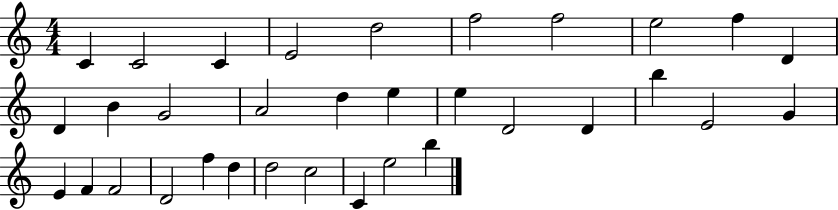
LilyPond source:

{
  \clef treble
  \numericTimeSignature
  \time 4/4
  \key c \major
  c'4 c'2 c'4 | e'2 d''2 | f''2 f''2 | e''2 f''4 d'4 | \break d'4 b'4 g'2 | a'2 d''4 e''4 | e''4 d'2 d'4 | b''4 e'2 g'4 | \break e'4 f'4 f'2 | d'2 f''4 d''4 | d''2 c''2 | c'4 e''2 b''4 | \break \bar "|."
}